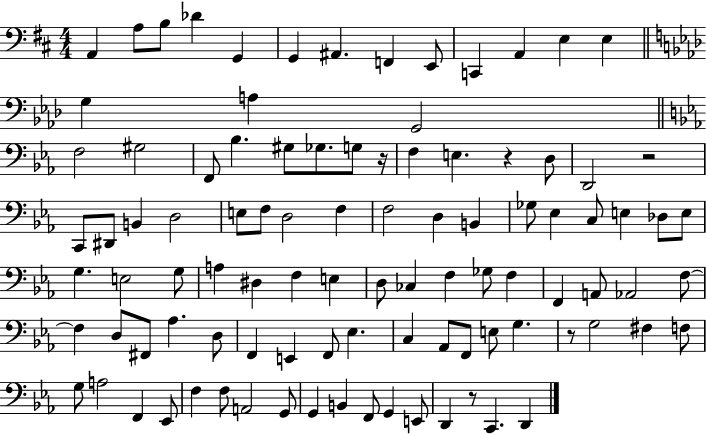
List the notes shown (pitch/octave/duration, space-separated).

A2/q A3/e B3/e Db4/q G2/q G2/q A#2/q. F2/q E2/e C2/q A2/q E3/q E3/q G3/q A3/q G2/h F3/h G#3/h F2/e Bb3/q. G#3/e Gb3/e. G3/e R/s F3/q E3/q. R/q D3/e D2/h R/h C2/e D#2/e B2/q D3/h E3/e F3/e D3/h F3/q F3/h D3/q B2/q Gb3/e Eb3/q C3/e E3/q Db3/e E3/e G3/q. E3/h G3/e A3/q D#3/q F3/q E3/q D3/e Cb3/q F3/q Gb3/e F3/q F2/q A2/e Ab2/h F3/e F3/q D3/e F#2/e Ab3/q. D3/e F2/q E2/q F2/e Eb3/q. C3/q Ab2/e F2/e E3/e G3/q. R/e G3/h F#3/q F3/e G3/e A3/h F2/q Eb2/e F3/q F3/e A2/h G2/e G2/q B2/q F2/e G2/q E2/e D2/q R/e C2/q. D2/q